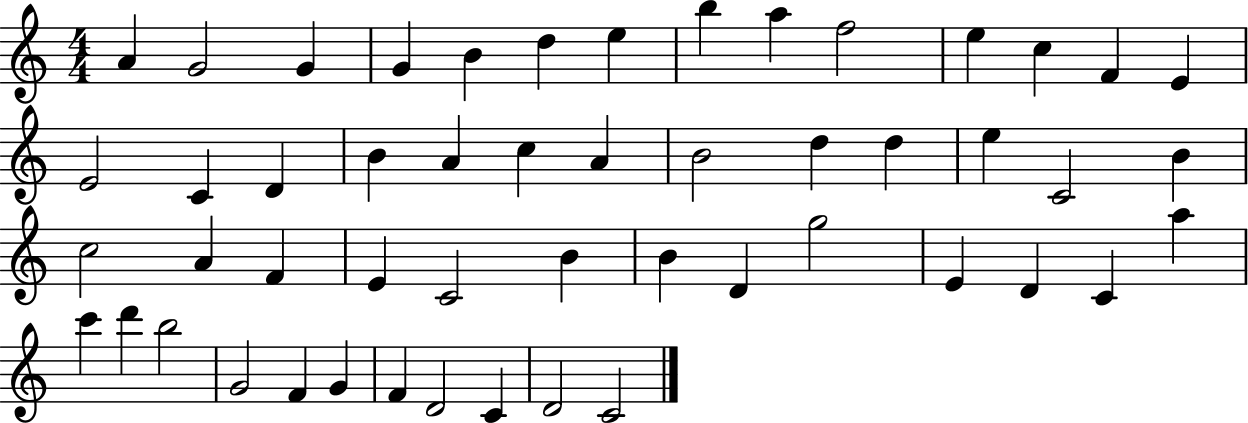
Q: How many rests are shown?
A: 0